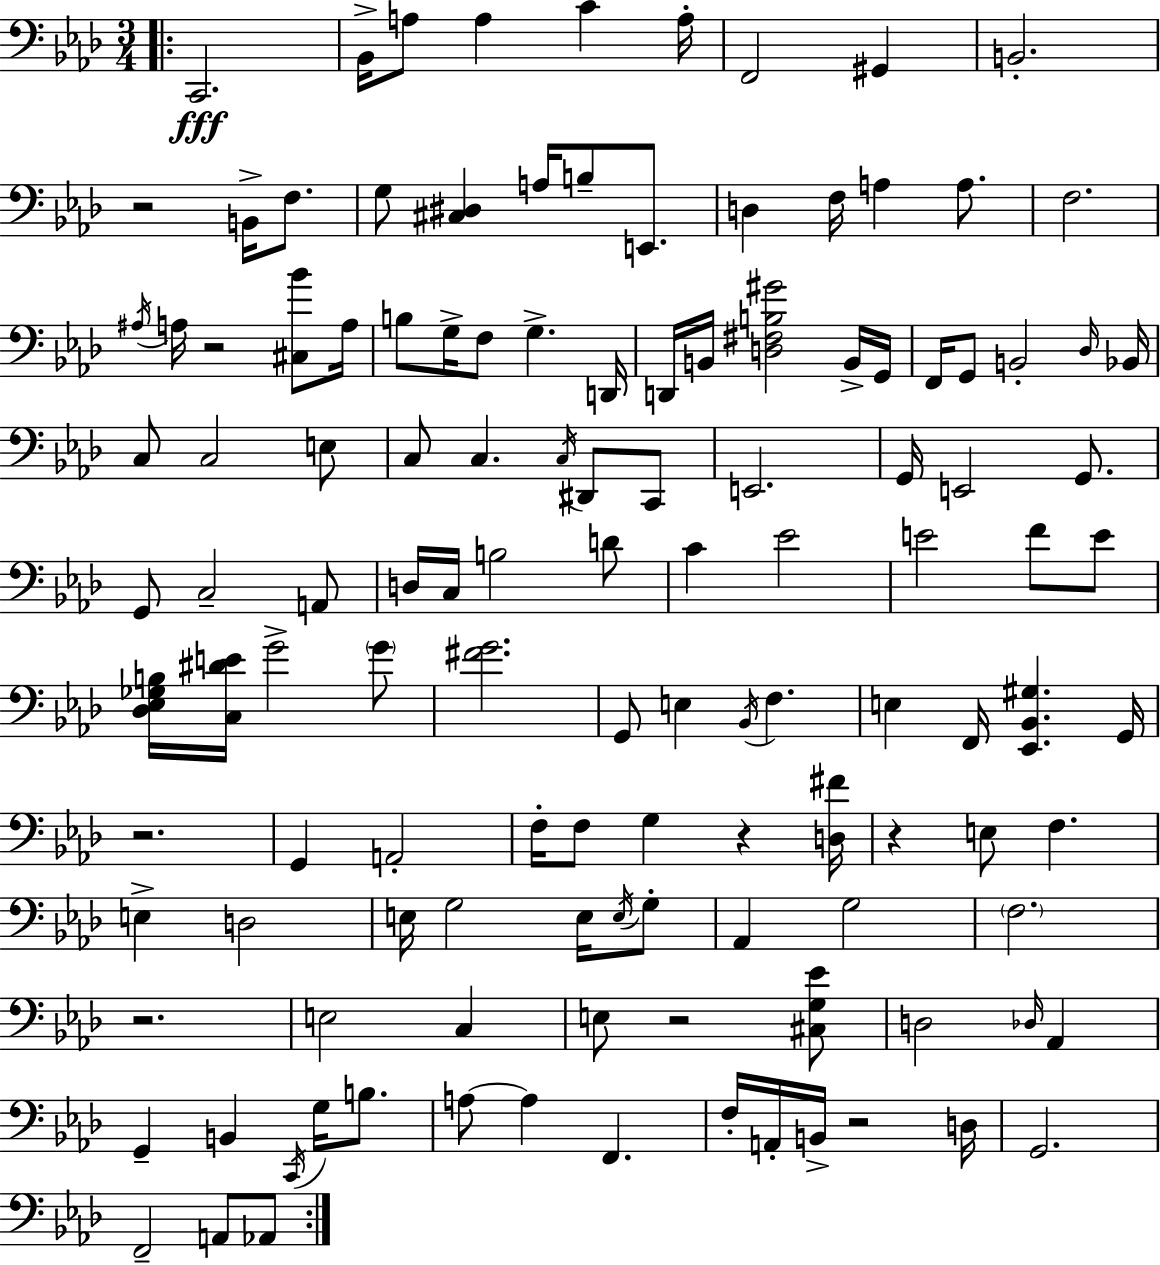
X:1
T:
M:3/4
L:1/8
K:Fm clef=bass
|: !fff!C,,6 | !accent!B,,/2 =A, =A,2 C2 .=A,/2 | F,,4 ^G,,2 | .=B,,6 |
z4 !accent!=B,,/2 F,3/2 | G, [^C,^D,]2 =A,/2 !tenuto!=B, =E,,3/2 | =D,2 F,/2 =A,2 =A,3/2 | F,6 |
{/^A,/2} =A,/2 z4 [^C,B] =A,/2 | =B, !accent!G,/2 F, !accent!G,3 =D,,/2 | =D,,/2 =B,,/2 [=D,^F,=B,^G]4 !accent!=B,,/2 =G,,/2 | F,,/2 G,, .=B,,4 {D,/2} _B,,/2 |
C, C,4 =E, | C, C,3 {/C,/2} ^D,, C,, | =E,,6 | G,,/2 =E,,4 G,,3/2 |
G,, !tenuto!C,4 =A,, | =D,/2 C,/2 =B,4 =D | C2 E4 | =E4 F =E |
[D,E,_G,=B,]/2 [C,^D=E]/2 !accent!=G4 =G | [^FG]6 | G,, =E,2 {/B,,/2} F,3 | =E,2 F,,/2 [_E,,B,,^G,]3 =G,,/2 |
z6 | G,,2 .=A,,4 | .F,/2 F, G,2 z2 [=D,^F]/2 | z2 =E, F,3 |
!accent!=E,2 =D,4 | =E,/2 G,4 =E,/2 {/=E,/2} .G, | A,,2 G,4 | F,6 |
z6 | =E,4 C,2 | =E, z4 [^C,G,_E] | =D,4 {_D,/2} A,,2 |
!tenuto!G,,2 =B,,2 {/C,,/2} G,/2 =B,3/2 | =A,- =A,2 F,,3 | .F,/2 .=A,,/2 !accent!=B,,/2 z4 =D,/2 | G,,6 |
!tenuto!F,,4 =A,, _A,, :|